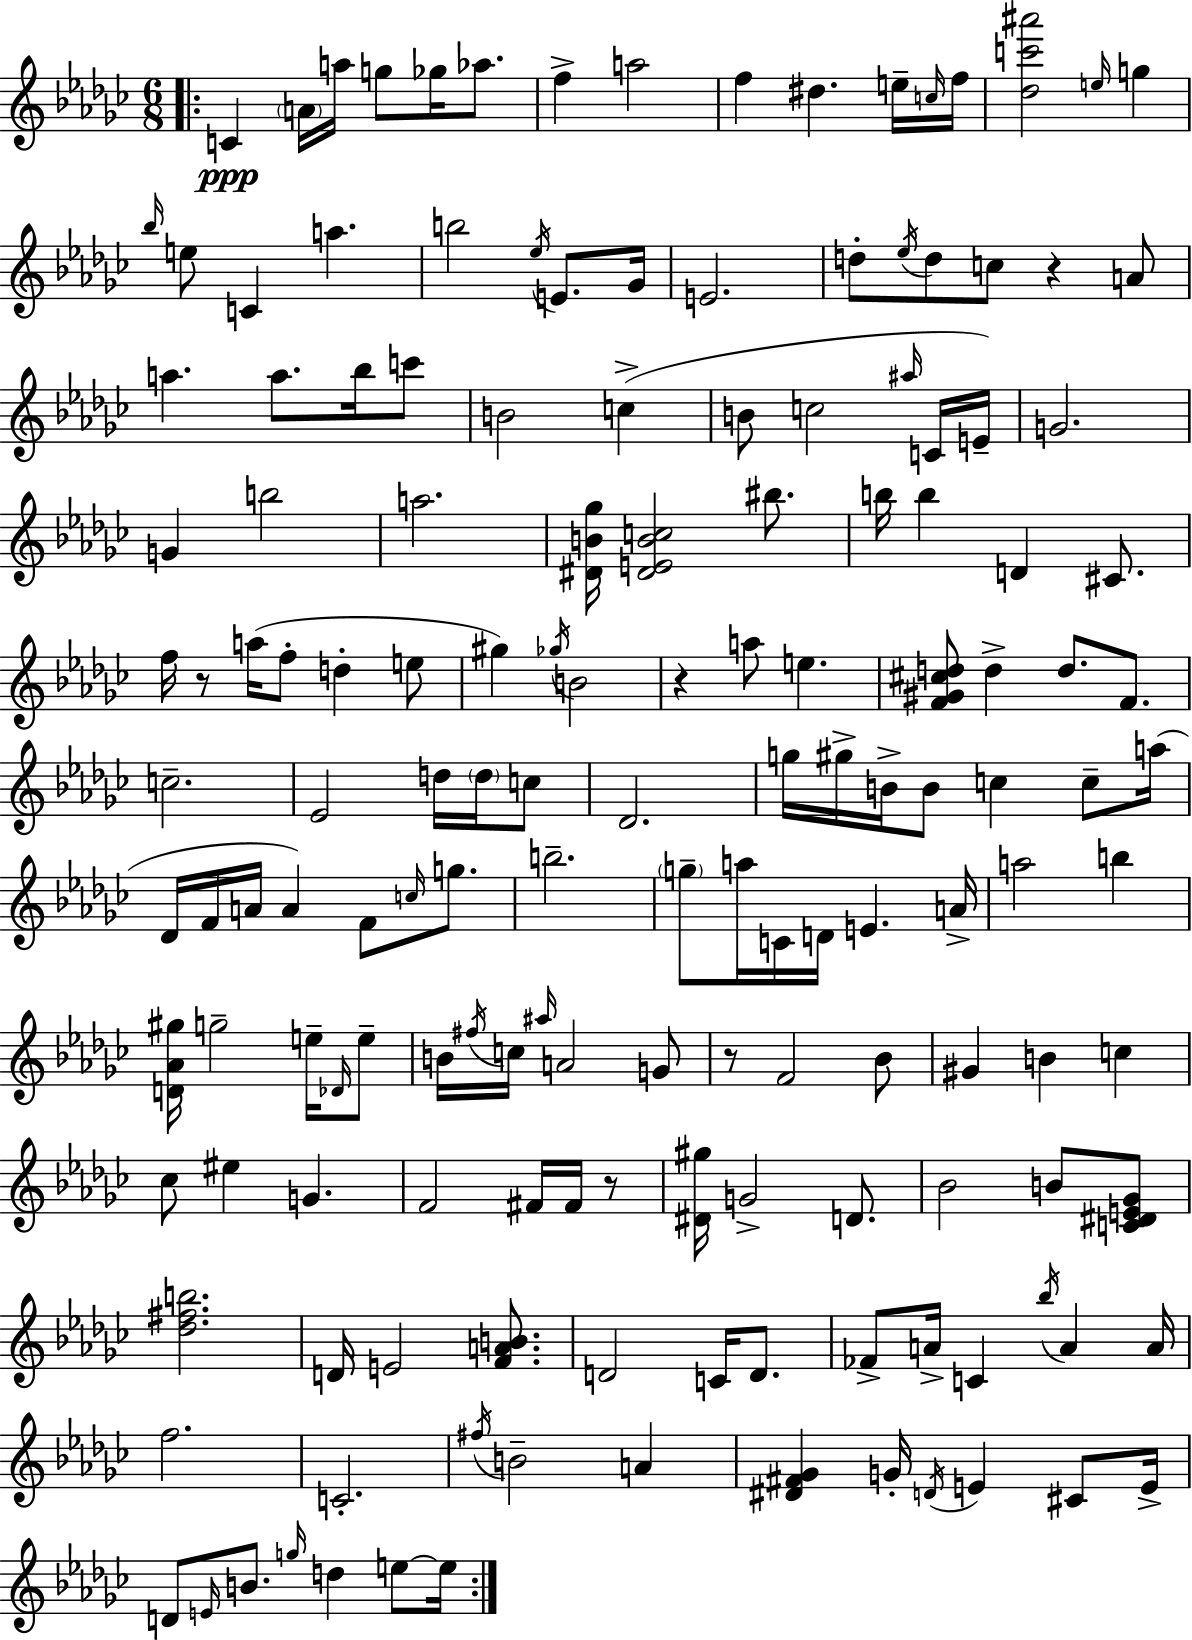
{
  \clef treble
  \numericTimeSignature
  \time 6/8
  \key ees \minor
  \repeat volta 2 { \bar ".|:" c'4\ppp \parenthesize a'16 a''16 g''8 ges''16 aes''8. | f''4-> a''2 | f''4 dis''4. e''16-- \grace { c''16 } f''16 | <des'' c''' ais'''>2 \grace { e''16 } g''4 | \break \grace { bes''16 } e''8 c'4 a''4. | b''2 \acciaccatura { ees''16 } e'8. ges'16 | e'2. | d''8-. \acciaccatura { ees''16 } d''8 c''8 r4 a'8 | \break a''4. a''8. bes''16 c'''8 | b'2 c''4->( | b'8 c''2 \grace { ais''16 } c'16 e'16--) | g'2. | \break g'4 b''2 | a''2. | <dis' b' ges''>16 <dis' e' b' c''>2 bis''8. | b''16 b''4 d'4 cis'8. | \break f''16 r8 a''16( f''8-. d''4-. e''8 | gis''4) \acciaccatura { ges''16 } b'2 | r4 a''8 e''4. | <f' gis' cis'' d''>8 d''4-> d''8. f'8. | \break c''2.-- | ees'2 d''16 \parenthesize d''16 c''8 | des'2. | g''16 gis''16-> b'16-> b'8 c''4 c''8-- a''16( | \break des'16 f'16 a'16 a'4) f'8 \grace { c''16 } g''8. | b''2.-- | \parenthesize g''8-- a''16 c'16 d'16 e'4. a'16-> | a''2 b''4 | \break <d' aes' gis''>16 g''2-- e''16-- \grace { des'16 } e''8-- | b'16 \acciaccatura { fis''16 } c''16 \grace { ais''16 } a'2 g'8 | r8 f'2 bes'8 | gis'4 b'4 c''4 | \break ces''8 eis''4 g'4. | f'2 fis'16 fis'16 r8 | <dis' gis''>16 g'2-> d'8. | bes'2 b'8 <c' dis' e' ges'>8 | \break <des'' fis'' b''>2. | d'16 e'2 <f' a' b'>8. | d'2 c'16 d'8. | fes'8-> a'16-> c'4 \acciaccatura { bes''16 } a'4 a'16 | \break f''2. | c'2.-. | \acciaccatura { fis''16 } b'2-- a'4 | <dis' fis' ges'>4 g'16-. \acciaccatura { d'16 } e'4 cis'8 e'16-> | \break d'8 \grace { e'16 } b'8. \grace { g''16 } d''4 e''8~ e''16 | }
}